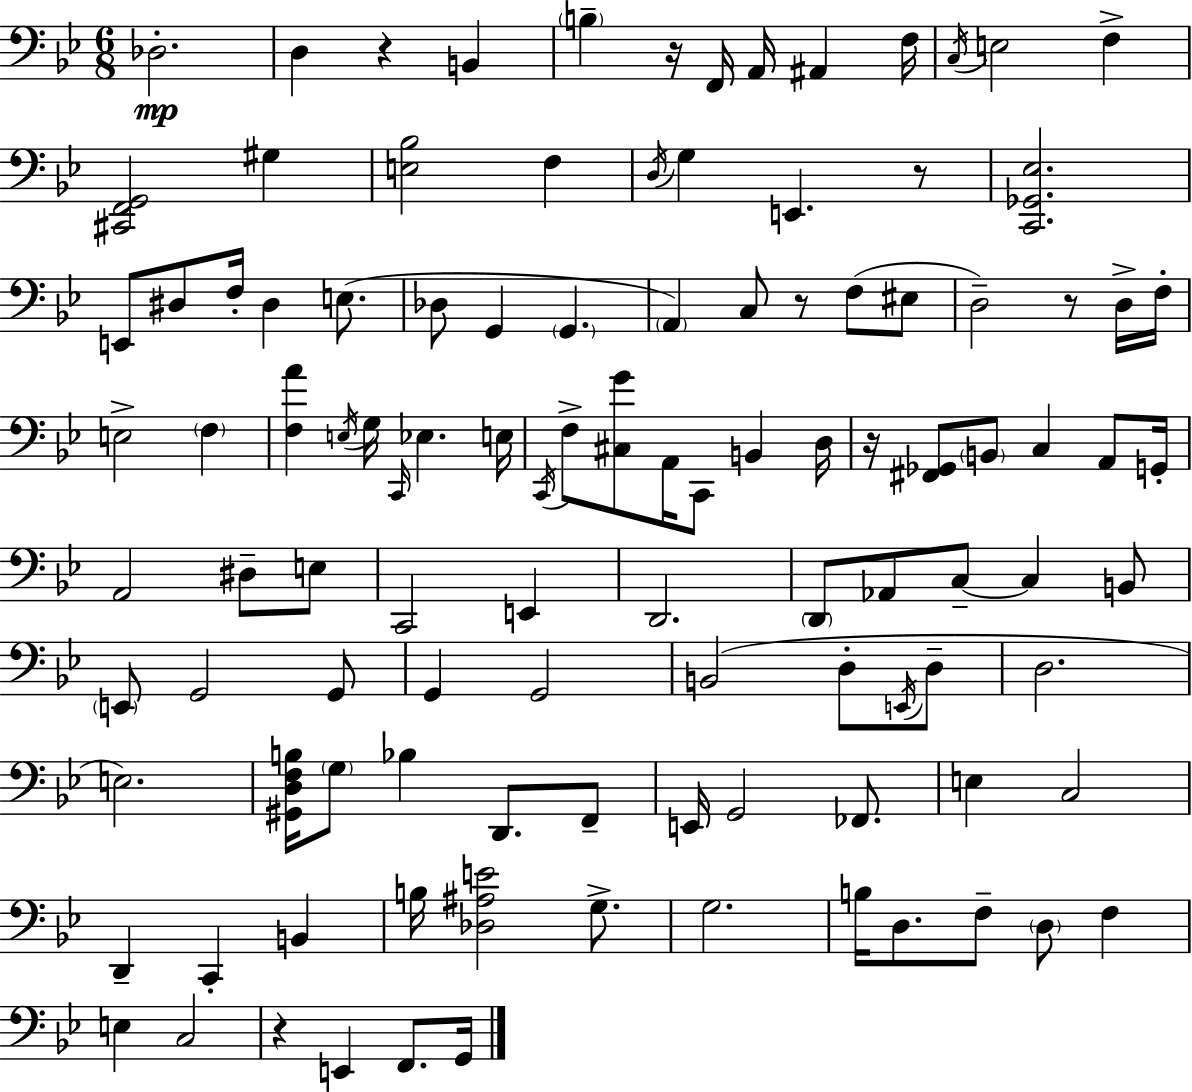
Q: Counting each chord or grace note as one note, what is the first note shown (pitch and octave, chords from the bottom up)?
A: Db3